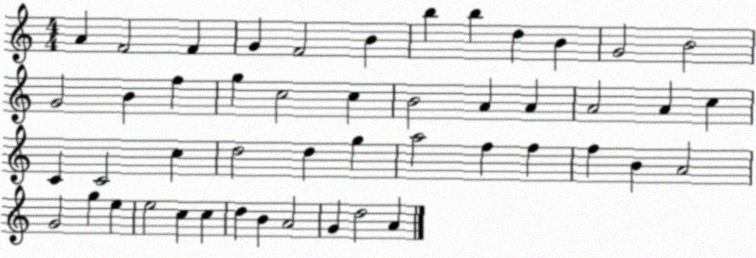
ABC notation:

X:1
T:
M:4/4
L:1/8
K:C
A2 F4 F2 | G2 F4 B2 | b2 b2 d2 B2 | G4 B4 |
G4 B2 f2 | g2 c4 c2 | B4 A2 A2 | A4 A2 c2 |
C2 C4 c2 | d4 d2 g2 | a4 f2 f2 | f2 B2 A4 |
G4 g2 e2 | e4 c2 c2 | d2 B2 A4 | G2 d4 A2 |]